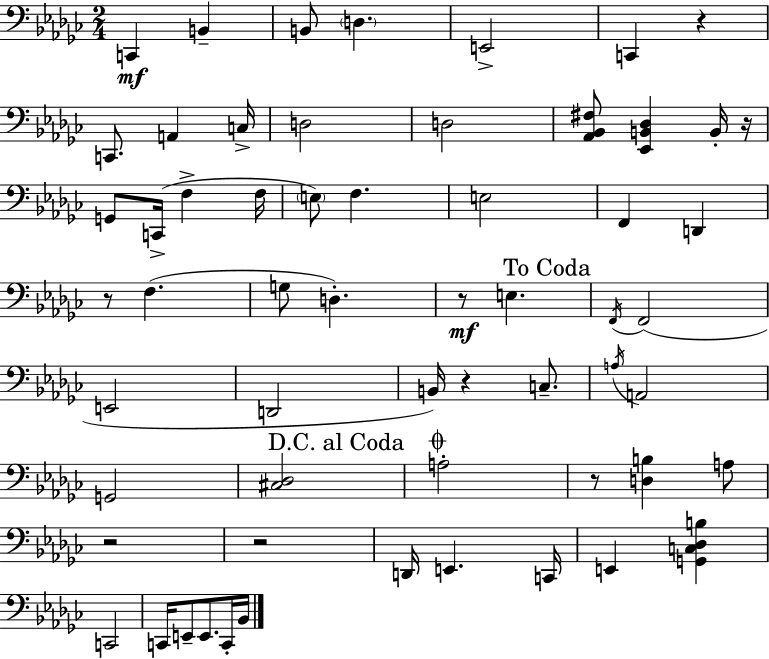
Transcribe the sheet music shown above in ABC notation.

X:1
T:
M:2/4
L:1/8
K:Ebm clef=bass
!mf!=C,,2 !tenuto!=B,,2 | =B,, =D,3 | !accent!=E,,4 | =C,,2 z2 |
=C,,3/2 =A,,2 !accent!=C,/2 | =D,4 | =D,4 | [A,,B,,^F,] [E,,=B,,D,]2 .=B,,/2 z/2 |
=G,, (!accent!=C,,/2 !accent!F,2 F,/2 | =E,) F,3 | =E,4 | F,,2 =D,,2 |
z (F,3 | =G, .=D,3) | !mf!z =E,3 "^To Coda"| {/F,,/2} (F,,4 |
=E,,4 | =D,,4 | =B,,/2) z2 !tenuto!=C,3/2 | {/=A,/2} =A,,4 |
=G,,4 | [^C,D,]4 "^D.C. al Coda"| !coda!.=A,4 | z [=D,=B,]2 =A, |
z4 | z4 | =D,,/2 =E,,3 =C,,/2 | =E,,2 [=G,,=C,D,=B,]2 |
=C,,4 | =C,,/2 !tenuto!=E,, =E,,3/2 .=C,,/2 B,,/2 |]